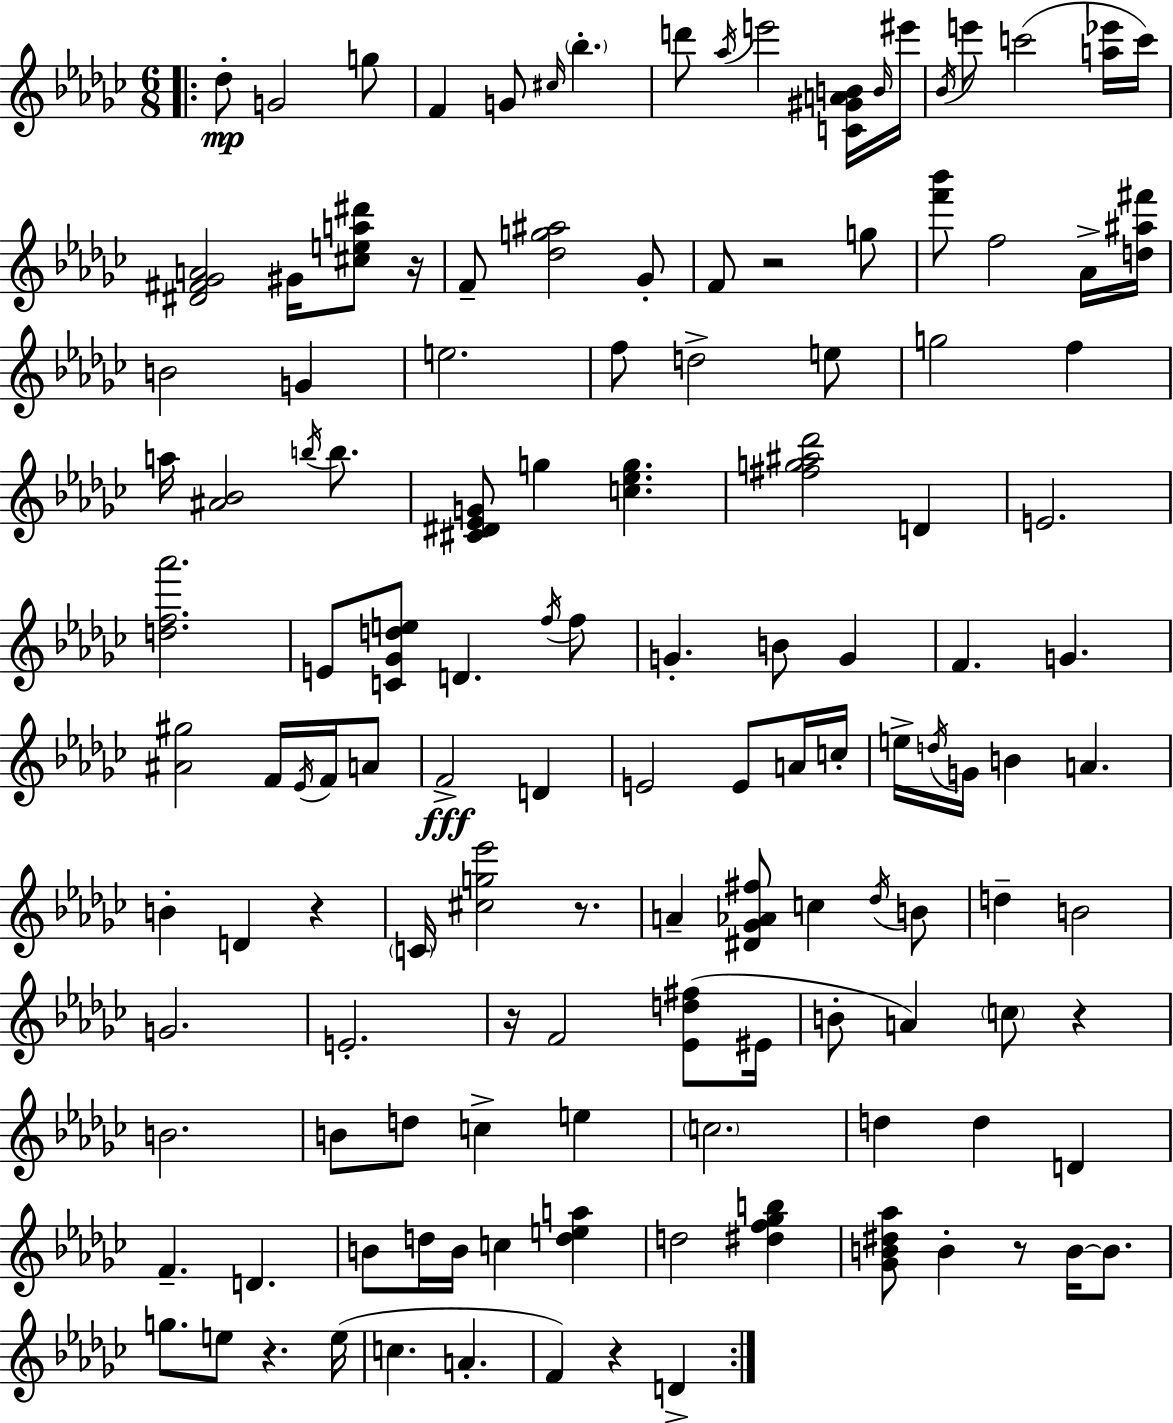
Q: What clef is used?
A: treble